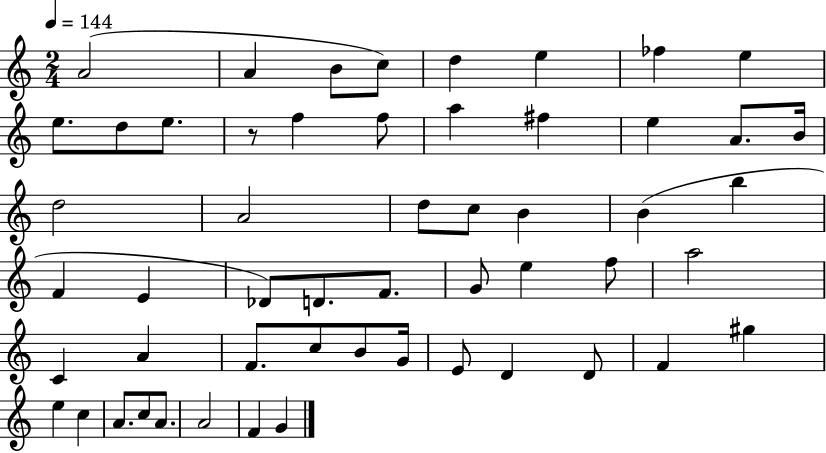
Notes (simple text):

A4/h A4/q B4/e C5/e D5/q E5/q Fb5/q E5/q E5/e. D5/e E5/e. R/e F5/q F5/e A5/q F#5/q E5/q A4/e. B4/s D5/h A4/h D5/e C5/e B4/q B4/q B5/q F4/q E4/q Db4/e D4/e. F4/e. G4/e E5/q F5/e A5/h C4/q A4/q F4/e. C5/e B4/e G4/s E4/e D4/q D4/e F4/q G#5/q E5/q C5/q A4/e. C5/e A4/e. A4/h F4/q G4/q